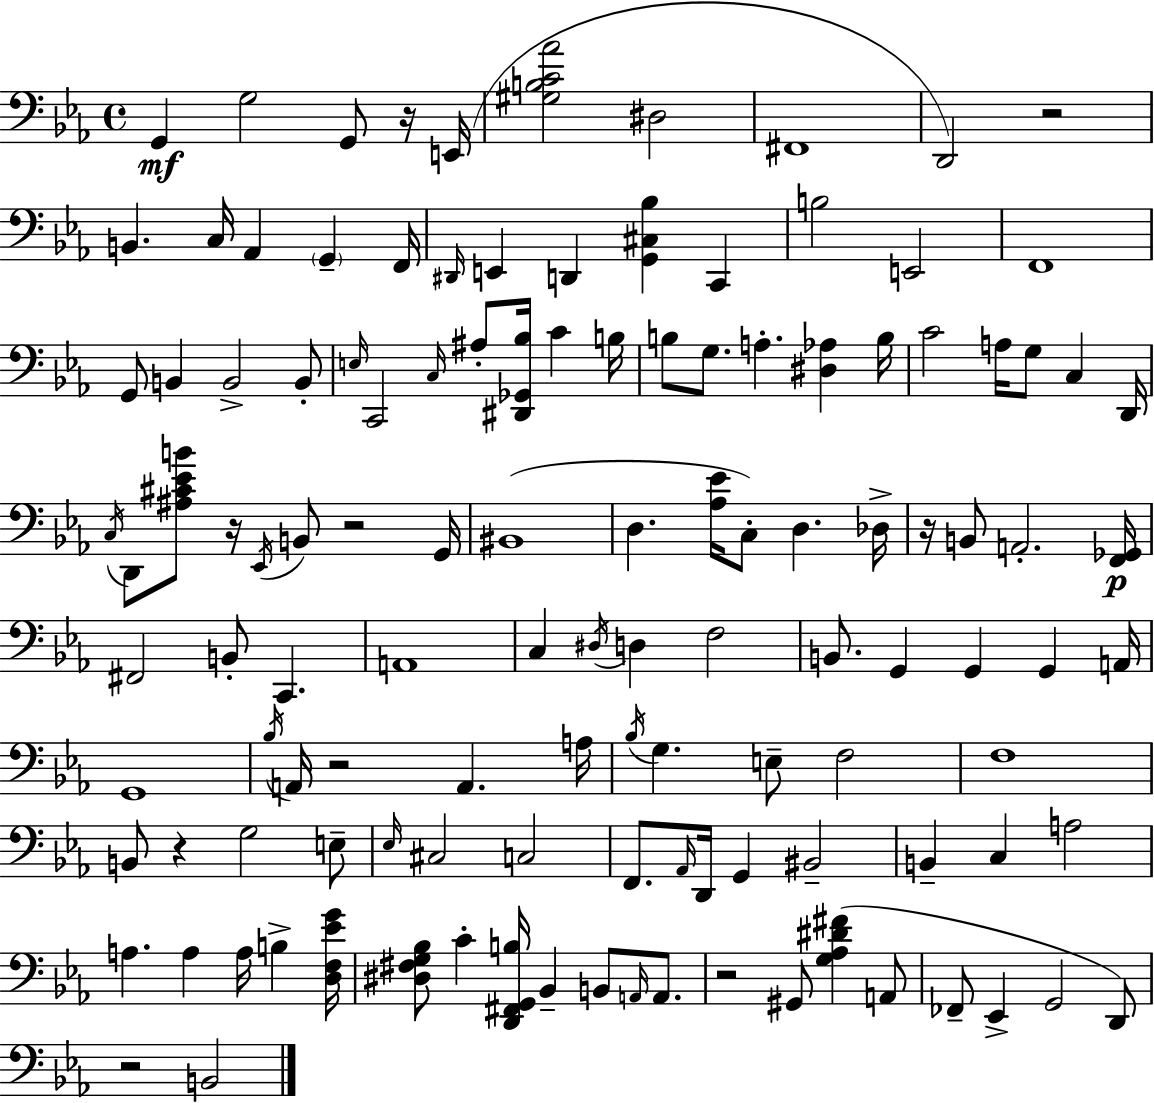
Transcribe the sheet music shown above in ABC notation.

X:1
T:
M:C
L:1/8
K:Cm clef=bass
!mf!G,,2 G,4 G,, z/2 (=E,,/2 | [^G,=B,CA]4 ^D,4 | ^F,,8 | D,,4) z4 |
=B,,3 C,/2 A,,2 !tenuto!G,,2 F,,/2 | {^D,,/2} =E,,2 =D,,2 [G,,^C,B,]2 =C,,2 | =B,4 =E,,4 | F,,8 |
G,, =B,,2 !accent!=B,,4 .=B,, | {=E,/2} C,,4 {C,/2} .^A, [^D,,_G,,B,]/2 C2 =B,/2 | =B, G,3/2 .=A,3 [^D,_A,]2 =B,/2 | C4 =A,/2 G, C,2 D,,/2 |
{/C,/2} D,, [^A,^CE=B] z/2 {/E,,/2} =B,, z4 G,,/2 | (^B,,8 | D,3 [A,E]/2 .C,) D,3 !accent!_D,/2 | z/2 =B,, .=A,,6 !p![F,,_G,,]/2 |
^F,,4 .=B,, C,,3 | =A,,8 | C,2 {/^D,/2} =D,2 F,4 | =B,,3/2 G,,2 G,,2 G,,2 =A,,/2 |
G,,8 | {/B,/2} =A,,/2 z4 =A,,3 =A,/2 | {/B,/2} G,3 !tenuto!=E, F,4 | F,8 |
=B,, z2 G,4 !tenuto!=E, | {E,/2} ^C,4 =C,4 | F,,3/2 {A,,/2} D,,/2 G,,2 !tenuto!^B,,4 | !tenuto!=B,,2 C,2 =A,4 |
=A,3 =A,2 =A,/2 !accent!=B,2 [D,F,EG]/2 | [^D,^F,G,B,] .C2 [=D,,^F,,G,,=B,]/2 !tenuto!_B,,2 =B,, {=A,,/2} =A,,3/2 | z4 ^G,, ([=G,A,^D^F]2 =A,, | !tenuto!_F,, !accent!E,,2 G,,4 D,,) |
z4 =B,,4 |]